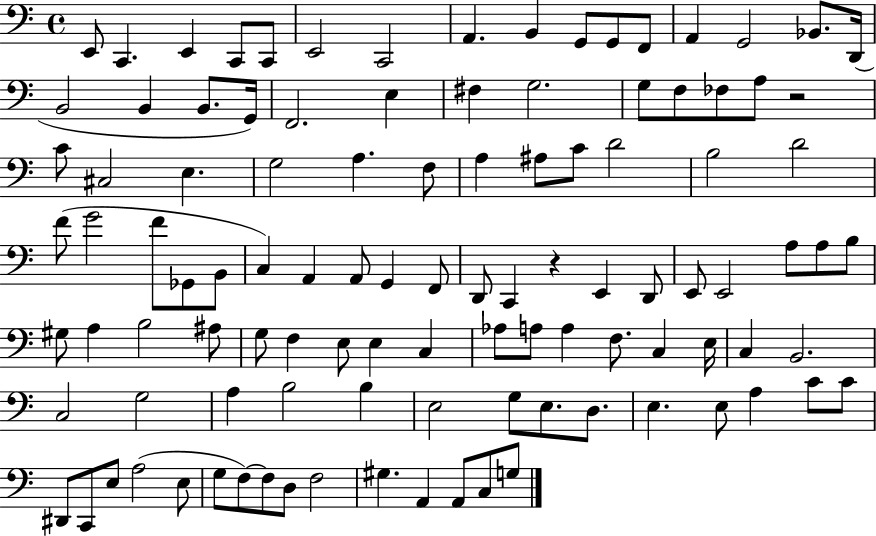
X:1
T:
M:C
L:1/8
K:C clef=bass
E,, C,,3 E,,2 C,, C,, | E,,4 C,,4 | A,,3 B,,2 G,, G,, F,, | A,,2 G,,4 _B,,3/2 (D,,/2 |
B,,4 B,,2 B,,3/2 G,,/2) | F,,6 E,2 | ^F,2 G,6 | G, F, _F, A, z4 |
C ^C,4 E,3 | G,4 A,3 F, | A,2 ^A, C D4 | B,4 D4 |
(F G4 F _G,, B,, | C,2) A,,2 A,, G,,2 F,, | D,, C,,2 z2 E,,2 D,, | E,, E,,4 A, A, B, |
^G, A,2 B,4 ^A, | G, F,2 E, E,2 C,2 | _A, =A, =A,2 F,3/2 C,2 E,/2 | C,2 B,,6 |
C,4 G,4 | A,2 B,4 B,2 | E,4 G, E,3/2 D,3/2 | E,3 E, A,2 C C |
^D,, C,, E, (A,4 E, | G, F,-) F, D, F,4 | ^G,3 A,,2 A,, C, =G, |]